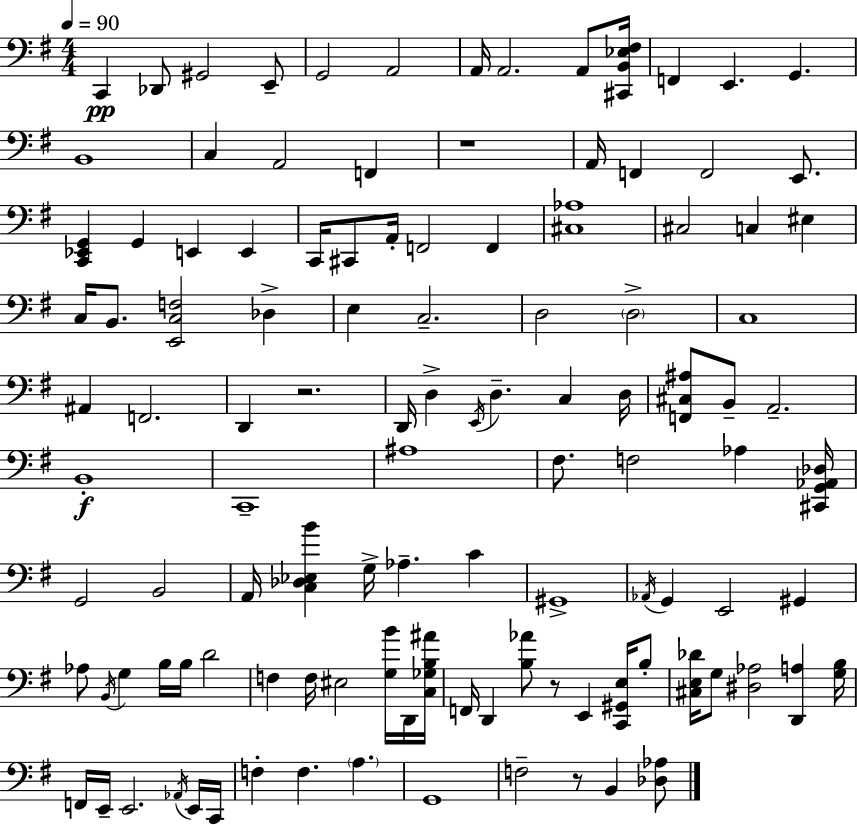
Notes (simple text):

C2/q Db2/e G#2/h E2/e G2/h A2/h A2/s A2/h. A2/e [C#2,B2,Eb3,F#3]/s F2/q E2/q. G2/q. B2/w C3/q A2/h F2/q R/w A2/s F2/q F2/h E2/e. [C2,Eb2,G2]/q G2/q E2/q E2/q C2/s C#2/e A2/s F2/h F2/q [C#3,Ab3]/w C#3/h C3/q E#3/q C3/s B2/e. [E2,C3,F3]/h Db3/q E3/q C3/h. D3/h D3/h C3/w A#2/q F2/h. D2/q R/h. D2/s D3/q {E2/s} D3/q. C3/q D3/s [F2,C#3,A#3]/e B2/e A2/h. B2/w C2/w A#3/w F#3/e. F3/h Ab3/q [C#2,G2,Ab2,Db3]/s G2/h B2/h A2/s [C3,Db3,Eb3,B4]/q G3/s Ab3/q. C4/q G#2/w {Ab2/s} G2/q E2/h G#2/q Ab3/e {B2/s} G3/q B3/s B3/s D4/h F3/q F3/s E#3/h [G3,B4]/s D2/s [C3,Gb3,B3,A#4]/s F2/s D2/q [B3,Ab4]/e R/e E2/q [C2,G#2,E3]/s B3/e [C#3,E3,Db4]/s G3/e [D#3,Ab3]/h [D2,A3]/q [G3,B3]/s F2/s E2/s E2/h. {Ab2/s} E2/s C2/s F3/q F3/q. A3/q. G2/w F3/h R/e B2/q [Db3,Ab3]/e